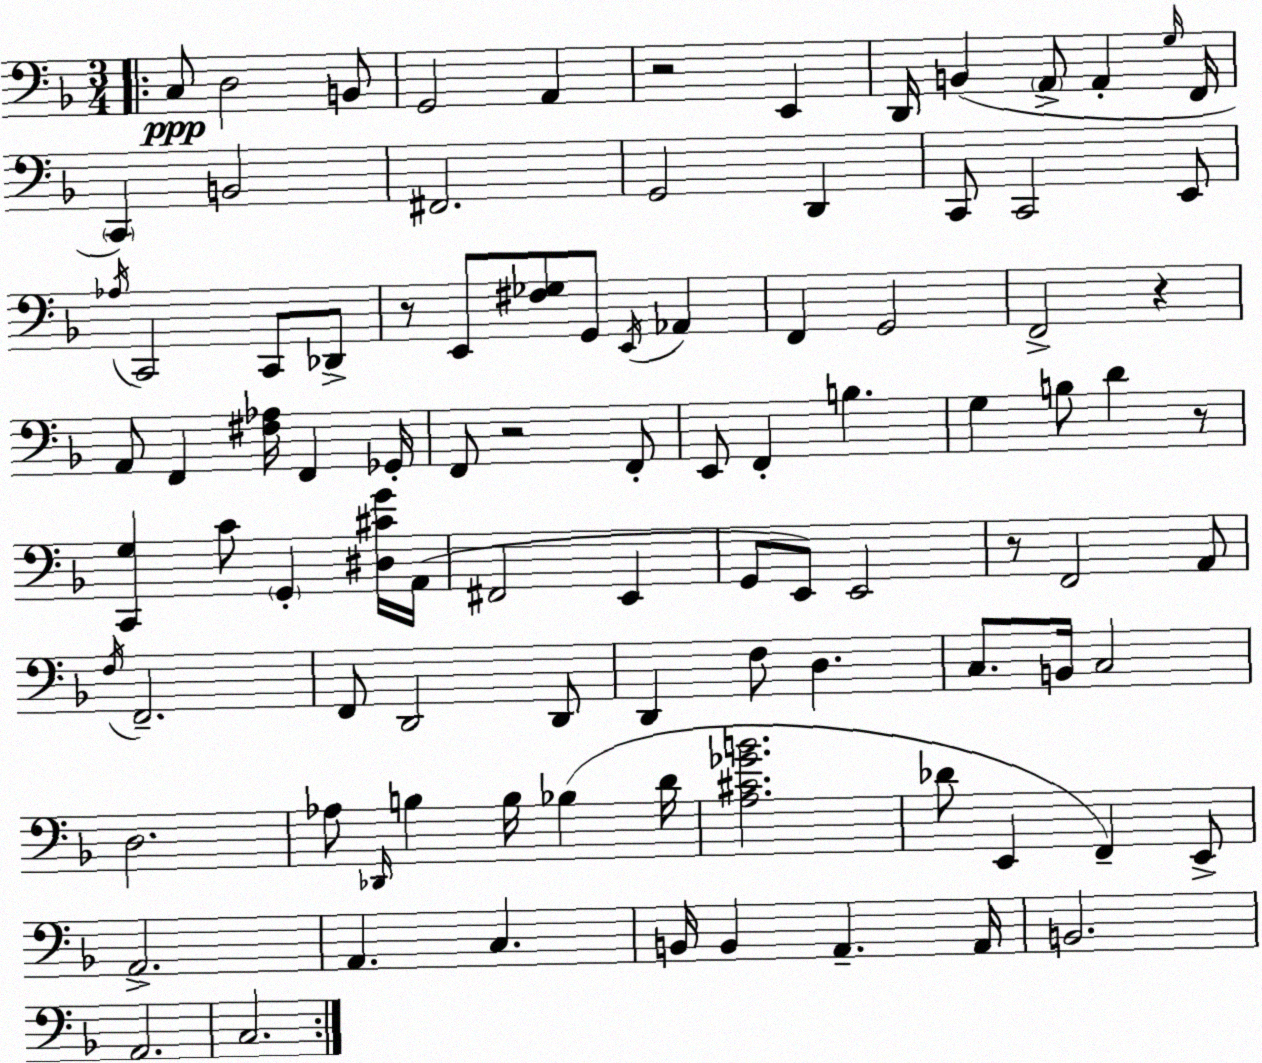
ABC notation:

X:1
T:
M:3/4
L:1/8
K:Dm clef=bass
|: !ppp!C, D,4 =B,, | G,,4 A,,2 | z4 E,,2 | D,,/2 (=B,,2 !accent!A,, .A,,2 {G,/2} F,,/2 |
C,,2) =B,,4 | ^F,,6 | G,,4 D,,2 | C,, C,,4 E,, |
{/_A,/2} C,,4 C,, !accent!_D,, | z E,, [^F,_G,] =G,, {/E,,/2} _A,,2 | F,,2 G,,4 | !accent!F,,4 z2 |
A,, F,,2 [^F,_A,]/2 =F,,2 ._G,,/2 | F,, z4 .F,, | E,, .F,,2 =B,3 | G,2 =B, D2 z |
[C,,G,]2 C .G,,2 [^D,^CG]/2 (A,,/2 | ^F,,4 E,,2 | G,, E,,) E,,4 | z F,,4 A,, |
{/F,/2} !tenuto!F,,6 | F,, D,,4 D,, | D,,2 F, D,3 | C,3/2 =B,,/2 C,4 |
D,6 | _A, {_D,,/2} =B,2 =B,/2 (_B,2 =D/2 | [A,^C_G=B]6 | _D E,,2 !tenuto!F,,2) !accent!E,, |
!accent!A,,6 | A,,3 C,3 | =B,,/2 =B,,2 !tenuto!A,,3 A,,/2 | =B,,6 |
A,,6 | C,6 :|